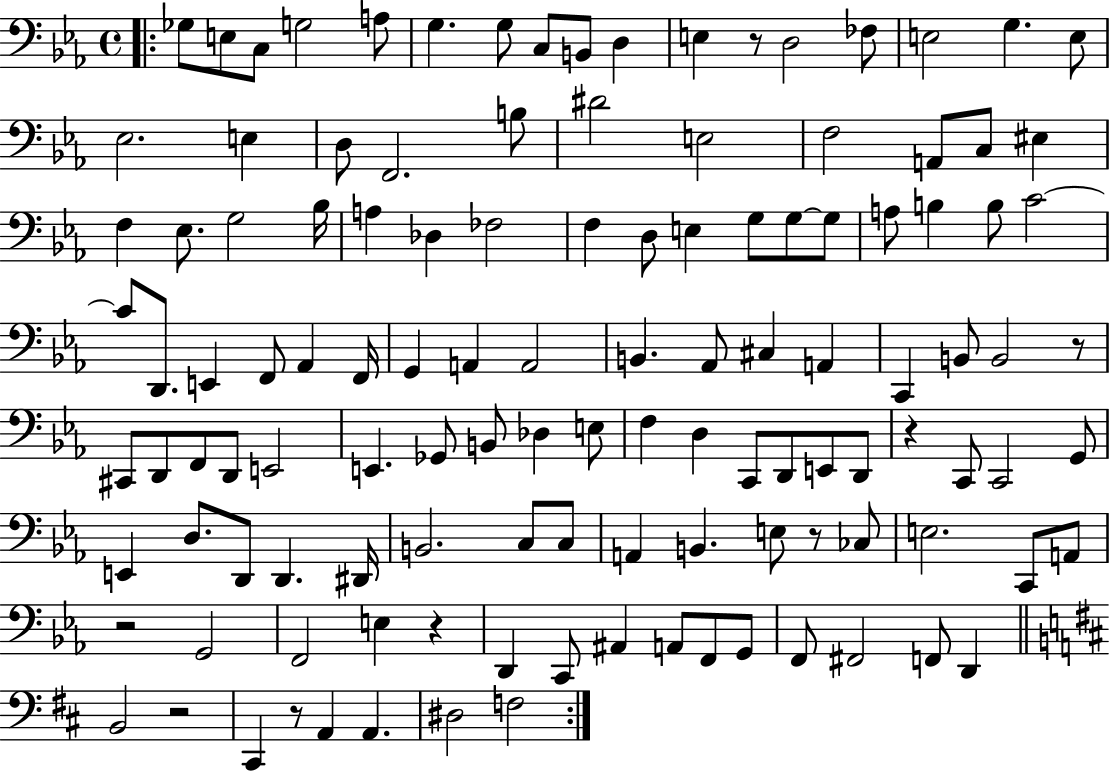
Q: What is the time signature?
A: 4/4